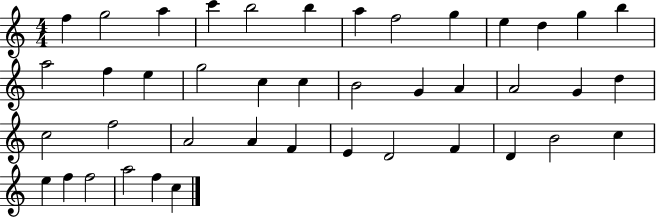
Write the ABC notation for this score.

X:1
T:
M:4/4
L:1/8
K:C
f2 g4 a2 | c'2 b4 b2 | a2 f4 g2 | e2 d2 g2 b2 |
a4 f2 e2 | g4 c2 c2 | B4 G2 A2 | A4 G2 d2 |
c4 f4 | A4 A2 F2 | E2 D4 F2 | D2 B4 c2 |
e2 f2 f4 | a4 f2 c2 |]